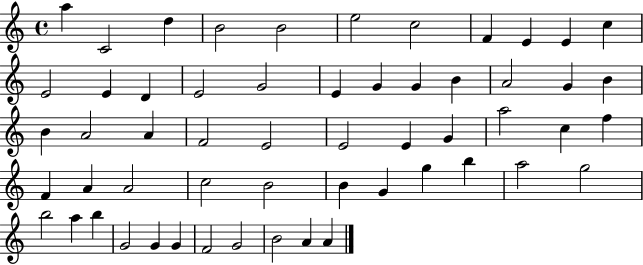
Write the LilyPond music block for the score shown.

{
  \clef treble
  \time 4/4
  \defaultTimeSignature
  \key c \major
  a''4 c'2 d''4 | b'2 b'2 | e''2 c''2 | f'4 e'4 e'4 c''4 | \break e'2 e'4 d'4 | e'2 g'2 | e'4 g'4 g'4 b'4 | a'2 g'4 b'4 | \break b'4 a'2 a'4 | f'2 e'2 | e'2 e'4 g'4 | a''2 c''4 f''4 | \break f'4 a'4 a'2 | c''2 b'2 | b'4 g'4 g''4 b''4 | a''2 g''2 | \break b''2 a''4 b''4 | g'2 g'4 g'4 | f'2 g'2 | b'2 a'4 a'4 | \break \bar "|."
}